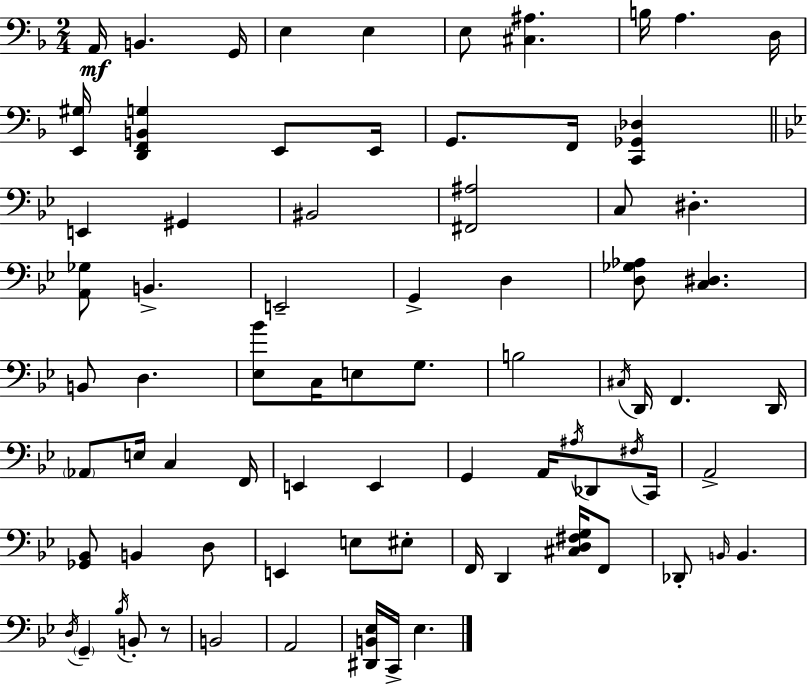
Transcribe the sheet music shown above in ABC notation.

X:1
T:
M:2/4
L:1/8
K:Dm clef=bass
!mf!A,,/2 =B,,3 G,,/2 | E,2 E,2 | E, [^C,^A,]3 | =B,/2 A,3 D,/2 |
[E,,^G,]/2 [D,,F,,=B,,=G,]2 E,, E,,/2 | G,,3/2 F,,/2 [C,,_G,,_D,]2 ||
K:Gm clef=bass
=E,,2 ^G,,2 | ^B,,4 | [^F,,^A,]4 | C, .^D,3 |
[A,,_G,] !accent!=B,,3 | !tenuto!=E,,4 | !accent!G,,2 D,2 | [D,_G,_A,] [C,^D,]3 |
=B,, D,3 | [E,B] C,/2 =E, G,3/2 | =B,4 | {/^C,/2} D,,/2 F,,3 D,,/2 |
_A,, =E,/2 C,2 F,,/2 | =E,,2 =E,,2 | G,,2 A,,/2 {/^A,/2} _D,, {/^F,/2} C,,/2 | !accent!A,,4 |
[_G,,B,,] =B,,2 D, | =E,,2 =E, .^E, | F,,/2 D,,2 [^C,D,^F,G,]/2 =F,, | ._D,, {=B,,/2} =B,,3 |
{/D,/2} !tenuto!G,,2 {/B,/2} .=B,, z | =B,,4 | A,,4 | [^D,,=B,,E,]/2 !accent!C,,/2 E,3 |]